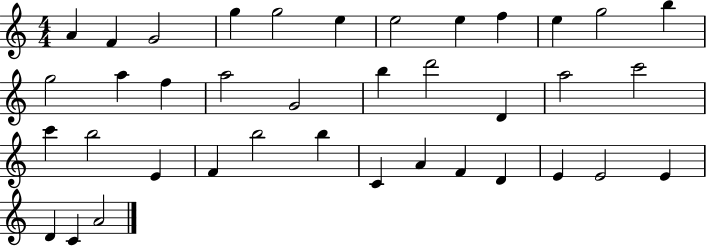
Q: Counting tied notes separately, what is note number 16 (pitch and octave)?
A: A5